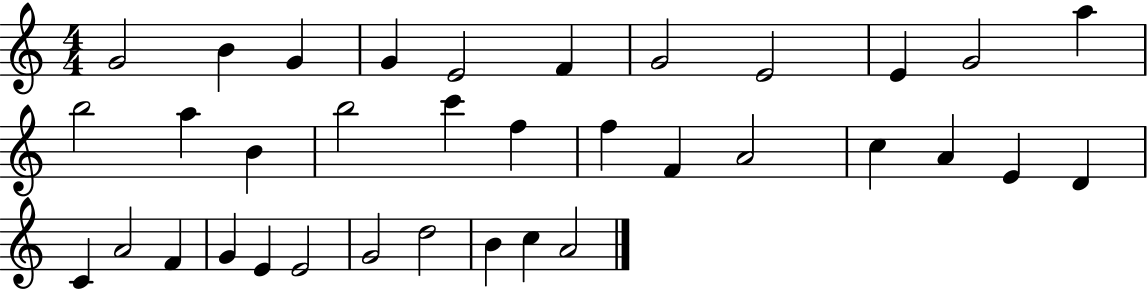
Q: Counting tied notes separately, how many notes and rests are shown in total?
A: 35